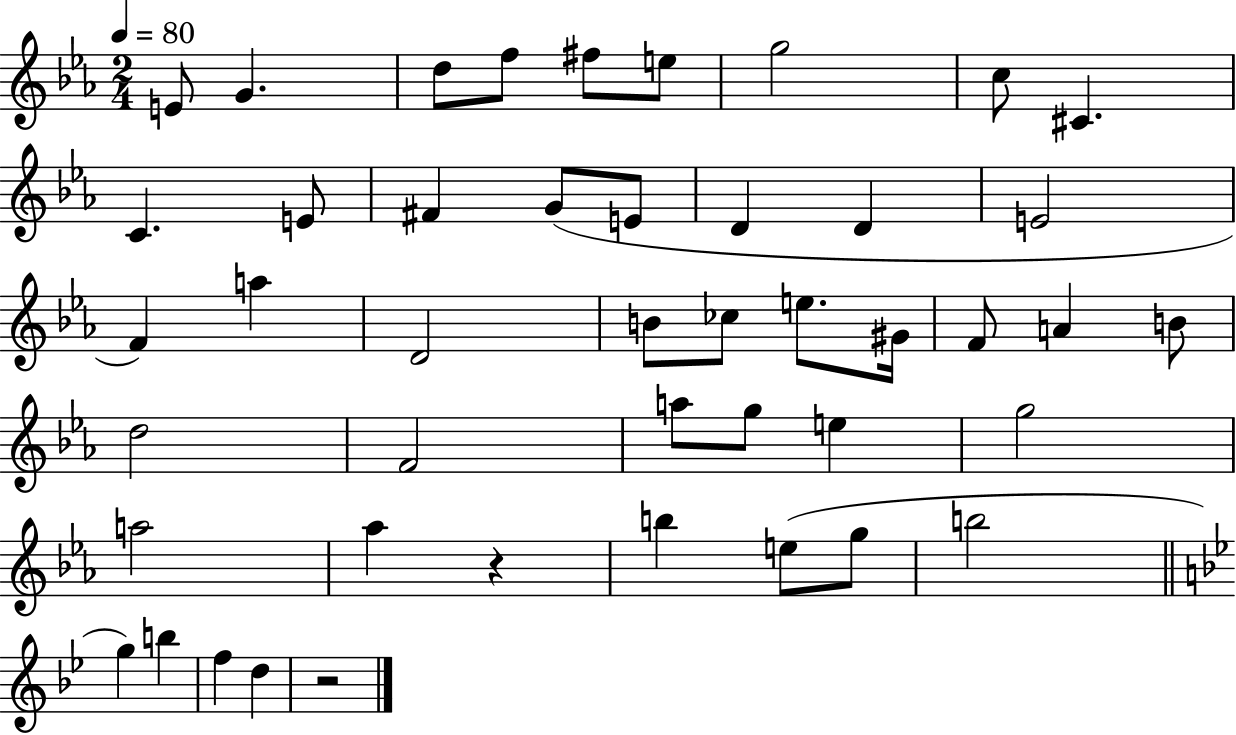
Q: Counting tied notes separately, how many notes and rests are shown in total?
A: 45